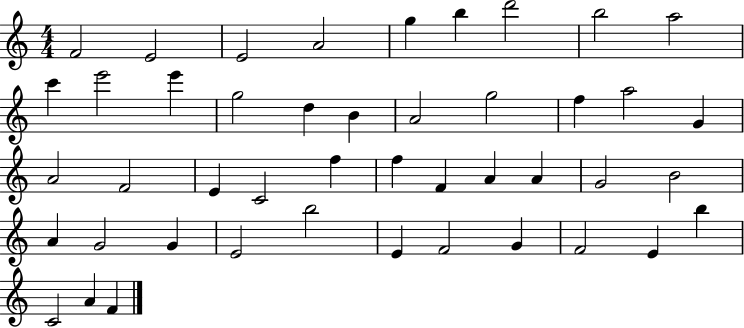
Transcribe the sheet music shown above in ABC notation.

X:1
T:
M:4/4
L:1/8
K:C
F4 E4 | E4 A4 | g2 b2 d'4 | b4 a4 |
c'2 e'4 e'2 | g4 d2 B2 | A4 g4 | f2 a4 G2 |
A4 F4 | E2 C4 f2 | f2 F2 A2 A2 | G4 B4 |
A2 G4 G2 | E4 b4 | E2 F4 G2 | F4 E2 b2 |
C4 A2 F2 |]